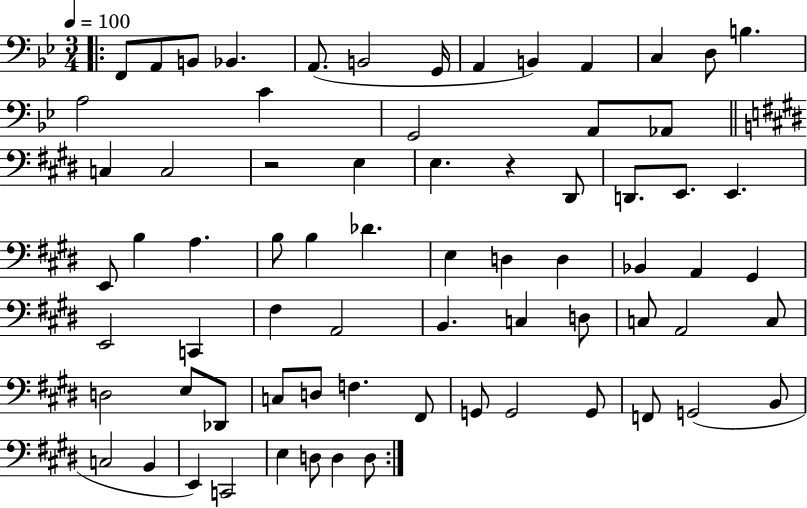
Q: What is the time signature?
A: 3/4